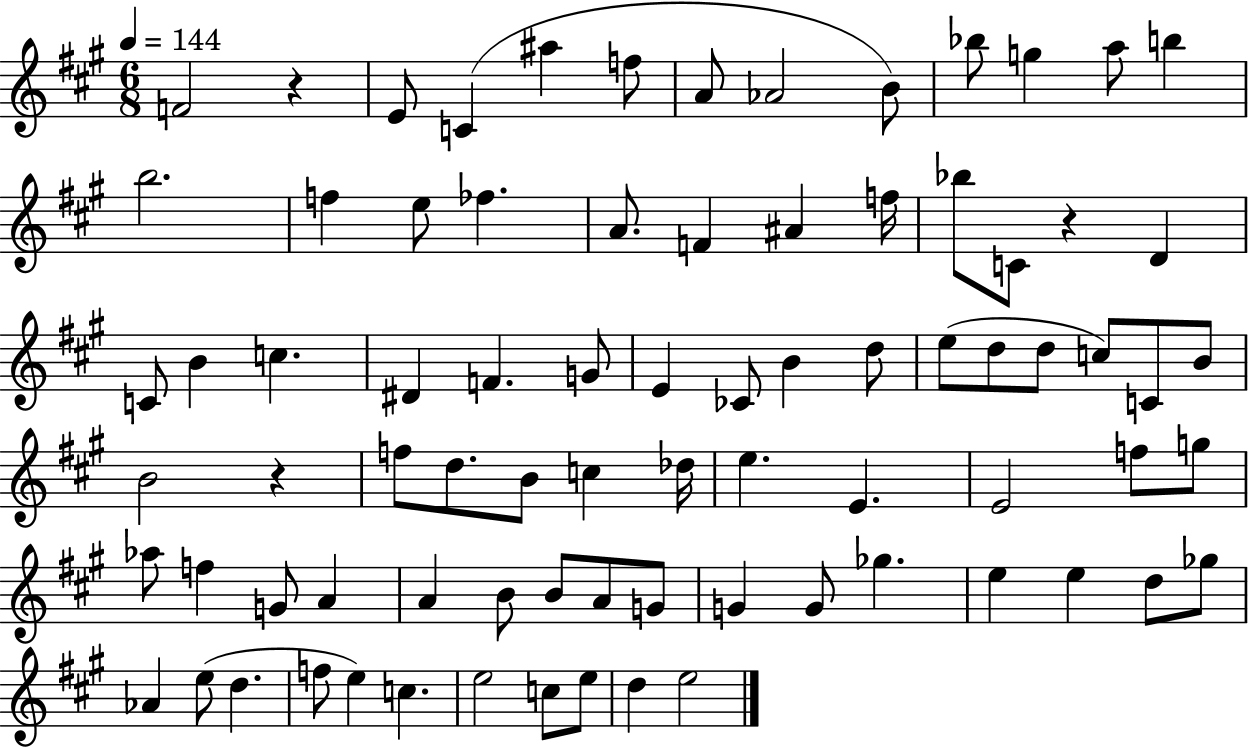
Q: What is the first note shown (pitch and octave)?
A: F4